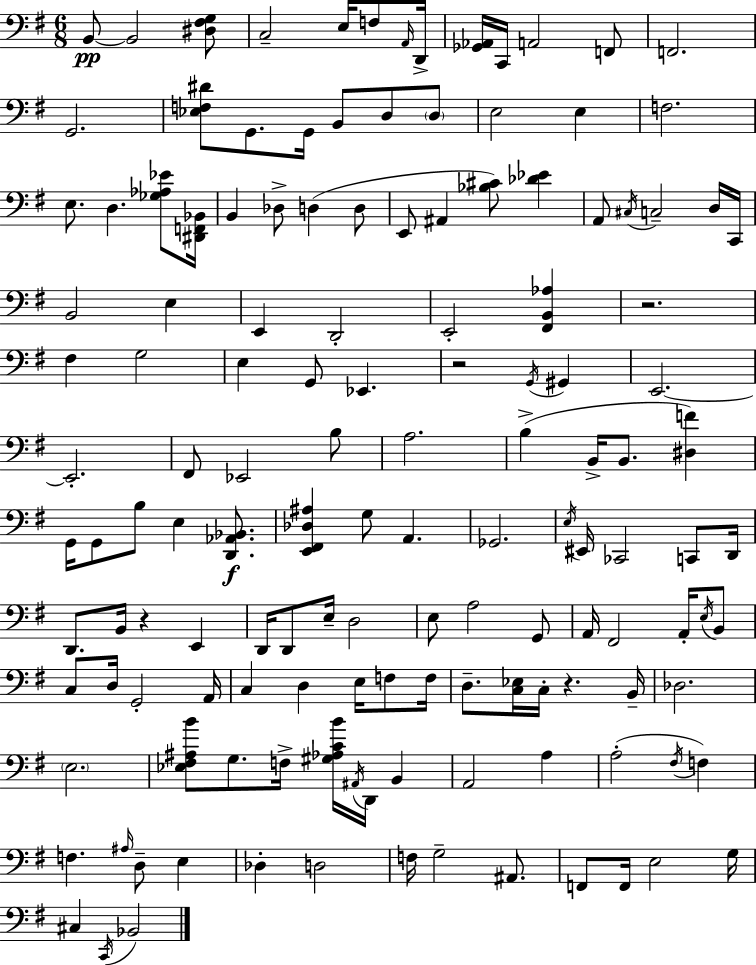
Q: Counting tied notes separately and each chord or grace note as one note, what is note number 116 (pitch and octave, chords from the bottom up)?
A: A3